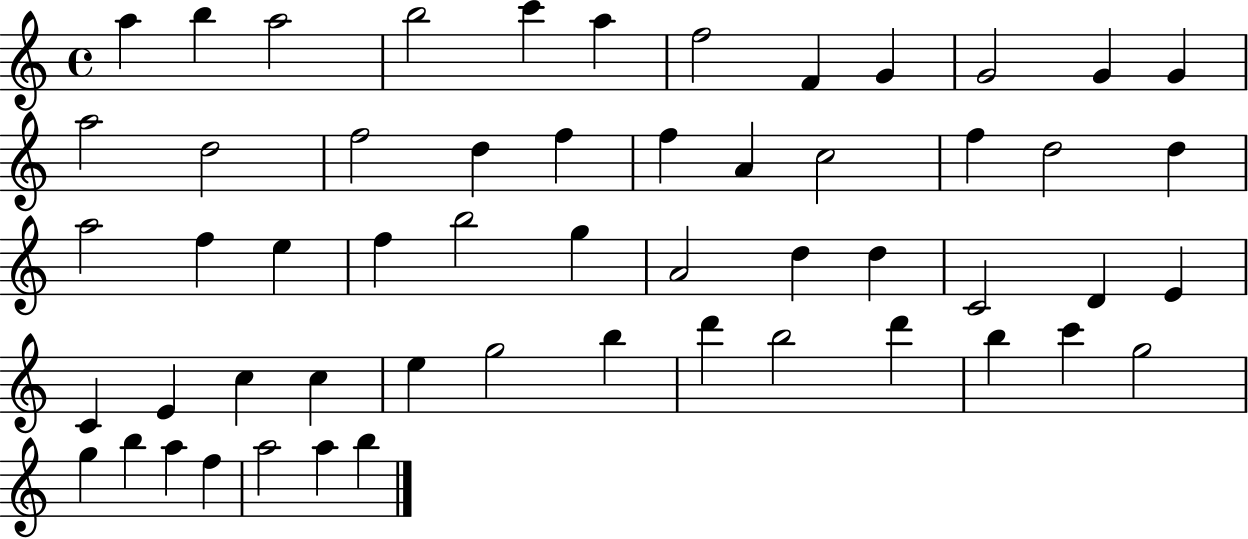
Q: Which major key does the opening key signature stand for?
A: C major